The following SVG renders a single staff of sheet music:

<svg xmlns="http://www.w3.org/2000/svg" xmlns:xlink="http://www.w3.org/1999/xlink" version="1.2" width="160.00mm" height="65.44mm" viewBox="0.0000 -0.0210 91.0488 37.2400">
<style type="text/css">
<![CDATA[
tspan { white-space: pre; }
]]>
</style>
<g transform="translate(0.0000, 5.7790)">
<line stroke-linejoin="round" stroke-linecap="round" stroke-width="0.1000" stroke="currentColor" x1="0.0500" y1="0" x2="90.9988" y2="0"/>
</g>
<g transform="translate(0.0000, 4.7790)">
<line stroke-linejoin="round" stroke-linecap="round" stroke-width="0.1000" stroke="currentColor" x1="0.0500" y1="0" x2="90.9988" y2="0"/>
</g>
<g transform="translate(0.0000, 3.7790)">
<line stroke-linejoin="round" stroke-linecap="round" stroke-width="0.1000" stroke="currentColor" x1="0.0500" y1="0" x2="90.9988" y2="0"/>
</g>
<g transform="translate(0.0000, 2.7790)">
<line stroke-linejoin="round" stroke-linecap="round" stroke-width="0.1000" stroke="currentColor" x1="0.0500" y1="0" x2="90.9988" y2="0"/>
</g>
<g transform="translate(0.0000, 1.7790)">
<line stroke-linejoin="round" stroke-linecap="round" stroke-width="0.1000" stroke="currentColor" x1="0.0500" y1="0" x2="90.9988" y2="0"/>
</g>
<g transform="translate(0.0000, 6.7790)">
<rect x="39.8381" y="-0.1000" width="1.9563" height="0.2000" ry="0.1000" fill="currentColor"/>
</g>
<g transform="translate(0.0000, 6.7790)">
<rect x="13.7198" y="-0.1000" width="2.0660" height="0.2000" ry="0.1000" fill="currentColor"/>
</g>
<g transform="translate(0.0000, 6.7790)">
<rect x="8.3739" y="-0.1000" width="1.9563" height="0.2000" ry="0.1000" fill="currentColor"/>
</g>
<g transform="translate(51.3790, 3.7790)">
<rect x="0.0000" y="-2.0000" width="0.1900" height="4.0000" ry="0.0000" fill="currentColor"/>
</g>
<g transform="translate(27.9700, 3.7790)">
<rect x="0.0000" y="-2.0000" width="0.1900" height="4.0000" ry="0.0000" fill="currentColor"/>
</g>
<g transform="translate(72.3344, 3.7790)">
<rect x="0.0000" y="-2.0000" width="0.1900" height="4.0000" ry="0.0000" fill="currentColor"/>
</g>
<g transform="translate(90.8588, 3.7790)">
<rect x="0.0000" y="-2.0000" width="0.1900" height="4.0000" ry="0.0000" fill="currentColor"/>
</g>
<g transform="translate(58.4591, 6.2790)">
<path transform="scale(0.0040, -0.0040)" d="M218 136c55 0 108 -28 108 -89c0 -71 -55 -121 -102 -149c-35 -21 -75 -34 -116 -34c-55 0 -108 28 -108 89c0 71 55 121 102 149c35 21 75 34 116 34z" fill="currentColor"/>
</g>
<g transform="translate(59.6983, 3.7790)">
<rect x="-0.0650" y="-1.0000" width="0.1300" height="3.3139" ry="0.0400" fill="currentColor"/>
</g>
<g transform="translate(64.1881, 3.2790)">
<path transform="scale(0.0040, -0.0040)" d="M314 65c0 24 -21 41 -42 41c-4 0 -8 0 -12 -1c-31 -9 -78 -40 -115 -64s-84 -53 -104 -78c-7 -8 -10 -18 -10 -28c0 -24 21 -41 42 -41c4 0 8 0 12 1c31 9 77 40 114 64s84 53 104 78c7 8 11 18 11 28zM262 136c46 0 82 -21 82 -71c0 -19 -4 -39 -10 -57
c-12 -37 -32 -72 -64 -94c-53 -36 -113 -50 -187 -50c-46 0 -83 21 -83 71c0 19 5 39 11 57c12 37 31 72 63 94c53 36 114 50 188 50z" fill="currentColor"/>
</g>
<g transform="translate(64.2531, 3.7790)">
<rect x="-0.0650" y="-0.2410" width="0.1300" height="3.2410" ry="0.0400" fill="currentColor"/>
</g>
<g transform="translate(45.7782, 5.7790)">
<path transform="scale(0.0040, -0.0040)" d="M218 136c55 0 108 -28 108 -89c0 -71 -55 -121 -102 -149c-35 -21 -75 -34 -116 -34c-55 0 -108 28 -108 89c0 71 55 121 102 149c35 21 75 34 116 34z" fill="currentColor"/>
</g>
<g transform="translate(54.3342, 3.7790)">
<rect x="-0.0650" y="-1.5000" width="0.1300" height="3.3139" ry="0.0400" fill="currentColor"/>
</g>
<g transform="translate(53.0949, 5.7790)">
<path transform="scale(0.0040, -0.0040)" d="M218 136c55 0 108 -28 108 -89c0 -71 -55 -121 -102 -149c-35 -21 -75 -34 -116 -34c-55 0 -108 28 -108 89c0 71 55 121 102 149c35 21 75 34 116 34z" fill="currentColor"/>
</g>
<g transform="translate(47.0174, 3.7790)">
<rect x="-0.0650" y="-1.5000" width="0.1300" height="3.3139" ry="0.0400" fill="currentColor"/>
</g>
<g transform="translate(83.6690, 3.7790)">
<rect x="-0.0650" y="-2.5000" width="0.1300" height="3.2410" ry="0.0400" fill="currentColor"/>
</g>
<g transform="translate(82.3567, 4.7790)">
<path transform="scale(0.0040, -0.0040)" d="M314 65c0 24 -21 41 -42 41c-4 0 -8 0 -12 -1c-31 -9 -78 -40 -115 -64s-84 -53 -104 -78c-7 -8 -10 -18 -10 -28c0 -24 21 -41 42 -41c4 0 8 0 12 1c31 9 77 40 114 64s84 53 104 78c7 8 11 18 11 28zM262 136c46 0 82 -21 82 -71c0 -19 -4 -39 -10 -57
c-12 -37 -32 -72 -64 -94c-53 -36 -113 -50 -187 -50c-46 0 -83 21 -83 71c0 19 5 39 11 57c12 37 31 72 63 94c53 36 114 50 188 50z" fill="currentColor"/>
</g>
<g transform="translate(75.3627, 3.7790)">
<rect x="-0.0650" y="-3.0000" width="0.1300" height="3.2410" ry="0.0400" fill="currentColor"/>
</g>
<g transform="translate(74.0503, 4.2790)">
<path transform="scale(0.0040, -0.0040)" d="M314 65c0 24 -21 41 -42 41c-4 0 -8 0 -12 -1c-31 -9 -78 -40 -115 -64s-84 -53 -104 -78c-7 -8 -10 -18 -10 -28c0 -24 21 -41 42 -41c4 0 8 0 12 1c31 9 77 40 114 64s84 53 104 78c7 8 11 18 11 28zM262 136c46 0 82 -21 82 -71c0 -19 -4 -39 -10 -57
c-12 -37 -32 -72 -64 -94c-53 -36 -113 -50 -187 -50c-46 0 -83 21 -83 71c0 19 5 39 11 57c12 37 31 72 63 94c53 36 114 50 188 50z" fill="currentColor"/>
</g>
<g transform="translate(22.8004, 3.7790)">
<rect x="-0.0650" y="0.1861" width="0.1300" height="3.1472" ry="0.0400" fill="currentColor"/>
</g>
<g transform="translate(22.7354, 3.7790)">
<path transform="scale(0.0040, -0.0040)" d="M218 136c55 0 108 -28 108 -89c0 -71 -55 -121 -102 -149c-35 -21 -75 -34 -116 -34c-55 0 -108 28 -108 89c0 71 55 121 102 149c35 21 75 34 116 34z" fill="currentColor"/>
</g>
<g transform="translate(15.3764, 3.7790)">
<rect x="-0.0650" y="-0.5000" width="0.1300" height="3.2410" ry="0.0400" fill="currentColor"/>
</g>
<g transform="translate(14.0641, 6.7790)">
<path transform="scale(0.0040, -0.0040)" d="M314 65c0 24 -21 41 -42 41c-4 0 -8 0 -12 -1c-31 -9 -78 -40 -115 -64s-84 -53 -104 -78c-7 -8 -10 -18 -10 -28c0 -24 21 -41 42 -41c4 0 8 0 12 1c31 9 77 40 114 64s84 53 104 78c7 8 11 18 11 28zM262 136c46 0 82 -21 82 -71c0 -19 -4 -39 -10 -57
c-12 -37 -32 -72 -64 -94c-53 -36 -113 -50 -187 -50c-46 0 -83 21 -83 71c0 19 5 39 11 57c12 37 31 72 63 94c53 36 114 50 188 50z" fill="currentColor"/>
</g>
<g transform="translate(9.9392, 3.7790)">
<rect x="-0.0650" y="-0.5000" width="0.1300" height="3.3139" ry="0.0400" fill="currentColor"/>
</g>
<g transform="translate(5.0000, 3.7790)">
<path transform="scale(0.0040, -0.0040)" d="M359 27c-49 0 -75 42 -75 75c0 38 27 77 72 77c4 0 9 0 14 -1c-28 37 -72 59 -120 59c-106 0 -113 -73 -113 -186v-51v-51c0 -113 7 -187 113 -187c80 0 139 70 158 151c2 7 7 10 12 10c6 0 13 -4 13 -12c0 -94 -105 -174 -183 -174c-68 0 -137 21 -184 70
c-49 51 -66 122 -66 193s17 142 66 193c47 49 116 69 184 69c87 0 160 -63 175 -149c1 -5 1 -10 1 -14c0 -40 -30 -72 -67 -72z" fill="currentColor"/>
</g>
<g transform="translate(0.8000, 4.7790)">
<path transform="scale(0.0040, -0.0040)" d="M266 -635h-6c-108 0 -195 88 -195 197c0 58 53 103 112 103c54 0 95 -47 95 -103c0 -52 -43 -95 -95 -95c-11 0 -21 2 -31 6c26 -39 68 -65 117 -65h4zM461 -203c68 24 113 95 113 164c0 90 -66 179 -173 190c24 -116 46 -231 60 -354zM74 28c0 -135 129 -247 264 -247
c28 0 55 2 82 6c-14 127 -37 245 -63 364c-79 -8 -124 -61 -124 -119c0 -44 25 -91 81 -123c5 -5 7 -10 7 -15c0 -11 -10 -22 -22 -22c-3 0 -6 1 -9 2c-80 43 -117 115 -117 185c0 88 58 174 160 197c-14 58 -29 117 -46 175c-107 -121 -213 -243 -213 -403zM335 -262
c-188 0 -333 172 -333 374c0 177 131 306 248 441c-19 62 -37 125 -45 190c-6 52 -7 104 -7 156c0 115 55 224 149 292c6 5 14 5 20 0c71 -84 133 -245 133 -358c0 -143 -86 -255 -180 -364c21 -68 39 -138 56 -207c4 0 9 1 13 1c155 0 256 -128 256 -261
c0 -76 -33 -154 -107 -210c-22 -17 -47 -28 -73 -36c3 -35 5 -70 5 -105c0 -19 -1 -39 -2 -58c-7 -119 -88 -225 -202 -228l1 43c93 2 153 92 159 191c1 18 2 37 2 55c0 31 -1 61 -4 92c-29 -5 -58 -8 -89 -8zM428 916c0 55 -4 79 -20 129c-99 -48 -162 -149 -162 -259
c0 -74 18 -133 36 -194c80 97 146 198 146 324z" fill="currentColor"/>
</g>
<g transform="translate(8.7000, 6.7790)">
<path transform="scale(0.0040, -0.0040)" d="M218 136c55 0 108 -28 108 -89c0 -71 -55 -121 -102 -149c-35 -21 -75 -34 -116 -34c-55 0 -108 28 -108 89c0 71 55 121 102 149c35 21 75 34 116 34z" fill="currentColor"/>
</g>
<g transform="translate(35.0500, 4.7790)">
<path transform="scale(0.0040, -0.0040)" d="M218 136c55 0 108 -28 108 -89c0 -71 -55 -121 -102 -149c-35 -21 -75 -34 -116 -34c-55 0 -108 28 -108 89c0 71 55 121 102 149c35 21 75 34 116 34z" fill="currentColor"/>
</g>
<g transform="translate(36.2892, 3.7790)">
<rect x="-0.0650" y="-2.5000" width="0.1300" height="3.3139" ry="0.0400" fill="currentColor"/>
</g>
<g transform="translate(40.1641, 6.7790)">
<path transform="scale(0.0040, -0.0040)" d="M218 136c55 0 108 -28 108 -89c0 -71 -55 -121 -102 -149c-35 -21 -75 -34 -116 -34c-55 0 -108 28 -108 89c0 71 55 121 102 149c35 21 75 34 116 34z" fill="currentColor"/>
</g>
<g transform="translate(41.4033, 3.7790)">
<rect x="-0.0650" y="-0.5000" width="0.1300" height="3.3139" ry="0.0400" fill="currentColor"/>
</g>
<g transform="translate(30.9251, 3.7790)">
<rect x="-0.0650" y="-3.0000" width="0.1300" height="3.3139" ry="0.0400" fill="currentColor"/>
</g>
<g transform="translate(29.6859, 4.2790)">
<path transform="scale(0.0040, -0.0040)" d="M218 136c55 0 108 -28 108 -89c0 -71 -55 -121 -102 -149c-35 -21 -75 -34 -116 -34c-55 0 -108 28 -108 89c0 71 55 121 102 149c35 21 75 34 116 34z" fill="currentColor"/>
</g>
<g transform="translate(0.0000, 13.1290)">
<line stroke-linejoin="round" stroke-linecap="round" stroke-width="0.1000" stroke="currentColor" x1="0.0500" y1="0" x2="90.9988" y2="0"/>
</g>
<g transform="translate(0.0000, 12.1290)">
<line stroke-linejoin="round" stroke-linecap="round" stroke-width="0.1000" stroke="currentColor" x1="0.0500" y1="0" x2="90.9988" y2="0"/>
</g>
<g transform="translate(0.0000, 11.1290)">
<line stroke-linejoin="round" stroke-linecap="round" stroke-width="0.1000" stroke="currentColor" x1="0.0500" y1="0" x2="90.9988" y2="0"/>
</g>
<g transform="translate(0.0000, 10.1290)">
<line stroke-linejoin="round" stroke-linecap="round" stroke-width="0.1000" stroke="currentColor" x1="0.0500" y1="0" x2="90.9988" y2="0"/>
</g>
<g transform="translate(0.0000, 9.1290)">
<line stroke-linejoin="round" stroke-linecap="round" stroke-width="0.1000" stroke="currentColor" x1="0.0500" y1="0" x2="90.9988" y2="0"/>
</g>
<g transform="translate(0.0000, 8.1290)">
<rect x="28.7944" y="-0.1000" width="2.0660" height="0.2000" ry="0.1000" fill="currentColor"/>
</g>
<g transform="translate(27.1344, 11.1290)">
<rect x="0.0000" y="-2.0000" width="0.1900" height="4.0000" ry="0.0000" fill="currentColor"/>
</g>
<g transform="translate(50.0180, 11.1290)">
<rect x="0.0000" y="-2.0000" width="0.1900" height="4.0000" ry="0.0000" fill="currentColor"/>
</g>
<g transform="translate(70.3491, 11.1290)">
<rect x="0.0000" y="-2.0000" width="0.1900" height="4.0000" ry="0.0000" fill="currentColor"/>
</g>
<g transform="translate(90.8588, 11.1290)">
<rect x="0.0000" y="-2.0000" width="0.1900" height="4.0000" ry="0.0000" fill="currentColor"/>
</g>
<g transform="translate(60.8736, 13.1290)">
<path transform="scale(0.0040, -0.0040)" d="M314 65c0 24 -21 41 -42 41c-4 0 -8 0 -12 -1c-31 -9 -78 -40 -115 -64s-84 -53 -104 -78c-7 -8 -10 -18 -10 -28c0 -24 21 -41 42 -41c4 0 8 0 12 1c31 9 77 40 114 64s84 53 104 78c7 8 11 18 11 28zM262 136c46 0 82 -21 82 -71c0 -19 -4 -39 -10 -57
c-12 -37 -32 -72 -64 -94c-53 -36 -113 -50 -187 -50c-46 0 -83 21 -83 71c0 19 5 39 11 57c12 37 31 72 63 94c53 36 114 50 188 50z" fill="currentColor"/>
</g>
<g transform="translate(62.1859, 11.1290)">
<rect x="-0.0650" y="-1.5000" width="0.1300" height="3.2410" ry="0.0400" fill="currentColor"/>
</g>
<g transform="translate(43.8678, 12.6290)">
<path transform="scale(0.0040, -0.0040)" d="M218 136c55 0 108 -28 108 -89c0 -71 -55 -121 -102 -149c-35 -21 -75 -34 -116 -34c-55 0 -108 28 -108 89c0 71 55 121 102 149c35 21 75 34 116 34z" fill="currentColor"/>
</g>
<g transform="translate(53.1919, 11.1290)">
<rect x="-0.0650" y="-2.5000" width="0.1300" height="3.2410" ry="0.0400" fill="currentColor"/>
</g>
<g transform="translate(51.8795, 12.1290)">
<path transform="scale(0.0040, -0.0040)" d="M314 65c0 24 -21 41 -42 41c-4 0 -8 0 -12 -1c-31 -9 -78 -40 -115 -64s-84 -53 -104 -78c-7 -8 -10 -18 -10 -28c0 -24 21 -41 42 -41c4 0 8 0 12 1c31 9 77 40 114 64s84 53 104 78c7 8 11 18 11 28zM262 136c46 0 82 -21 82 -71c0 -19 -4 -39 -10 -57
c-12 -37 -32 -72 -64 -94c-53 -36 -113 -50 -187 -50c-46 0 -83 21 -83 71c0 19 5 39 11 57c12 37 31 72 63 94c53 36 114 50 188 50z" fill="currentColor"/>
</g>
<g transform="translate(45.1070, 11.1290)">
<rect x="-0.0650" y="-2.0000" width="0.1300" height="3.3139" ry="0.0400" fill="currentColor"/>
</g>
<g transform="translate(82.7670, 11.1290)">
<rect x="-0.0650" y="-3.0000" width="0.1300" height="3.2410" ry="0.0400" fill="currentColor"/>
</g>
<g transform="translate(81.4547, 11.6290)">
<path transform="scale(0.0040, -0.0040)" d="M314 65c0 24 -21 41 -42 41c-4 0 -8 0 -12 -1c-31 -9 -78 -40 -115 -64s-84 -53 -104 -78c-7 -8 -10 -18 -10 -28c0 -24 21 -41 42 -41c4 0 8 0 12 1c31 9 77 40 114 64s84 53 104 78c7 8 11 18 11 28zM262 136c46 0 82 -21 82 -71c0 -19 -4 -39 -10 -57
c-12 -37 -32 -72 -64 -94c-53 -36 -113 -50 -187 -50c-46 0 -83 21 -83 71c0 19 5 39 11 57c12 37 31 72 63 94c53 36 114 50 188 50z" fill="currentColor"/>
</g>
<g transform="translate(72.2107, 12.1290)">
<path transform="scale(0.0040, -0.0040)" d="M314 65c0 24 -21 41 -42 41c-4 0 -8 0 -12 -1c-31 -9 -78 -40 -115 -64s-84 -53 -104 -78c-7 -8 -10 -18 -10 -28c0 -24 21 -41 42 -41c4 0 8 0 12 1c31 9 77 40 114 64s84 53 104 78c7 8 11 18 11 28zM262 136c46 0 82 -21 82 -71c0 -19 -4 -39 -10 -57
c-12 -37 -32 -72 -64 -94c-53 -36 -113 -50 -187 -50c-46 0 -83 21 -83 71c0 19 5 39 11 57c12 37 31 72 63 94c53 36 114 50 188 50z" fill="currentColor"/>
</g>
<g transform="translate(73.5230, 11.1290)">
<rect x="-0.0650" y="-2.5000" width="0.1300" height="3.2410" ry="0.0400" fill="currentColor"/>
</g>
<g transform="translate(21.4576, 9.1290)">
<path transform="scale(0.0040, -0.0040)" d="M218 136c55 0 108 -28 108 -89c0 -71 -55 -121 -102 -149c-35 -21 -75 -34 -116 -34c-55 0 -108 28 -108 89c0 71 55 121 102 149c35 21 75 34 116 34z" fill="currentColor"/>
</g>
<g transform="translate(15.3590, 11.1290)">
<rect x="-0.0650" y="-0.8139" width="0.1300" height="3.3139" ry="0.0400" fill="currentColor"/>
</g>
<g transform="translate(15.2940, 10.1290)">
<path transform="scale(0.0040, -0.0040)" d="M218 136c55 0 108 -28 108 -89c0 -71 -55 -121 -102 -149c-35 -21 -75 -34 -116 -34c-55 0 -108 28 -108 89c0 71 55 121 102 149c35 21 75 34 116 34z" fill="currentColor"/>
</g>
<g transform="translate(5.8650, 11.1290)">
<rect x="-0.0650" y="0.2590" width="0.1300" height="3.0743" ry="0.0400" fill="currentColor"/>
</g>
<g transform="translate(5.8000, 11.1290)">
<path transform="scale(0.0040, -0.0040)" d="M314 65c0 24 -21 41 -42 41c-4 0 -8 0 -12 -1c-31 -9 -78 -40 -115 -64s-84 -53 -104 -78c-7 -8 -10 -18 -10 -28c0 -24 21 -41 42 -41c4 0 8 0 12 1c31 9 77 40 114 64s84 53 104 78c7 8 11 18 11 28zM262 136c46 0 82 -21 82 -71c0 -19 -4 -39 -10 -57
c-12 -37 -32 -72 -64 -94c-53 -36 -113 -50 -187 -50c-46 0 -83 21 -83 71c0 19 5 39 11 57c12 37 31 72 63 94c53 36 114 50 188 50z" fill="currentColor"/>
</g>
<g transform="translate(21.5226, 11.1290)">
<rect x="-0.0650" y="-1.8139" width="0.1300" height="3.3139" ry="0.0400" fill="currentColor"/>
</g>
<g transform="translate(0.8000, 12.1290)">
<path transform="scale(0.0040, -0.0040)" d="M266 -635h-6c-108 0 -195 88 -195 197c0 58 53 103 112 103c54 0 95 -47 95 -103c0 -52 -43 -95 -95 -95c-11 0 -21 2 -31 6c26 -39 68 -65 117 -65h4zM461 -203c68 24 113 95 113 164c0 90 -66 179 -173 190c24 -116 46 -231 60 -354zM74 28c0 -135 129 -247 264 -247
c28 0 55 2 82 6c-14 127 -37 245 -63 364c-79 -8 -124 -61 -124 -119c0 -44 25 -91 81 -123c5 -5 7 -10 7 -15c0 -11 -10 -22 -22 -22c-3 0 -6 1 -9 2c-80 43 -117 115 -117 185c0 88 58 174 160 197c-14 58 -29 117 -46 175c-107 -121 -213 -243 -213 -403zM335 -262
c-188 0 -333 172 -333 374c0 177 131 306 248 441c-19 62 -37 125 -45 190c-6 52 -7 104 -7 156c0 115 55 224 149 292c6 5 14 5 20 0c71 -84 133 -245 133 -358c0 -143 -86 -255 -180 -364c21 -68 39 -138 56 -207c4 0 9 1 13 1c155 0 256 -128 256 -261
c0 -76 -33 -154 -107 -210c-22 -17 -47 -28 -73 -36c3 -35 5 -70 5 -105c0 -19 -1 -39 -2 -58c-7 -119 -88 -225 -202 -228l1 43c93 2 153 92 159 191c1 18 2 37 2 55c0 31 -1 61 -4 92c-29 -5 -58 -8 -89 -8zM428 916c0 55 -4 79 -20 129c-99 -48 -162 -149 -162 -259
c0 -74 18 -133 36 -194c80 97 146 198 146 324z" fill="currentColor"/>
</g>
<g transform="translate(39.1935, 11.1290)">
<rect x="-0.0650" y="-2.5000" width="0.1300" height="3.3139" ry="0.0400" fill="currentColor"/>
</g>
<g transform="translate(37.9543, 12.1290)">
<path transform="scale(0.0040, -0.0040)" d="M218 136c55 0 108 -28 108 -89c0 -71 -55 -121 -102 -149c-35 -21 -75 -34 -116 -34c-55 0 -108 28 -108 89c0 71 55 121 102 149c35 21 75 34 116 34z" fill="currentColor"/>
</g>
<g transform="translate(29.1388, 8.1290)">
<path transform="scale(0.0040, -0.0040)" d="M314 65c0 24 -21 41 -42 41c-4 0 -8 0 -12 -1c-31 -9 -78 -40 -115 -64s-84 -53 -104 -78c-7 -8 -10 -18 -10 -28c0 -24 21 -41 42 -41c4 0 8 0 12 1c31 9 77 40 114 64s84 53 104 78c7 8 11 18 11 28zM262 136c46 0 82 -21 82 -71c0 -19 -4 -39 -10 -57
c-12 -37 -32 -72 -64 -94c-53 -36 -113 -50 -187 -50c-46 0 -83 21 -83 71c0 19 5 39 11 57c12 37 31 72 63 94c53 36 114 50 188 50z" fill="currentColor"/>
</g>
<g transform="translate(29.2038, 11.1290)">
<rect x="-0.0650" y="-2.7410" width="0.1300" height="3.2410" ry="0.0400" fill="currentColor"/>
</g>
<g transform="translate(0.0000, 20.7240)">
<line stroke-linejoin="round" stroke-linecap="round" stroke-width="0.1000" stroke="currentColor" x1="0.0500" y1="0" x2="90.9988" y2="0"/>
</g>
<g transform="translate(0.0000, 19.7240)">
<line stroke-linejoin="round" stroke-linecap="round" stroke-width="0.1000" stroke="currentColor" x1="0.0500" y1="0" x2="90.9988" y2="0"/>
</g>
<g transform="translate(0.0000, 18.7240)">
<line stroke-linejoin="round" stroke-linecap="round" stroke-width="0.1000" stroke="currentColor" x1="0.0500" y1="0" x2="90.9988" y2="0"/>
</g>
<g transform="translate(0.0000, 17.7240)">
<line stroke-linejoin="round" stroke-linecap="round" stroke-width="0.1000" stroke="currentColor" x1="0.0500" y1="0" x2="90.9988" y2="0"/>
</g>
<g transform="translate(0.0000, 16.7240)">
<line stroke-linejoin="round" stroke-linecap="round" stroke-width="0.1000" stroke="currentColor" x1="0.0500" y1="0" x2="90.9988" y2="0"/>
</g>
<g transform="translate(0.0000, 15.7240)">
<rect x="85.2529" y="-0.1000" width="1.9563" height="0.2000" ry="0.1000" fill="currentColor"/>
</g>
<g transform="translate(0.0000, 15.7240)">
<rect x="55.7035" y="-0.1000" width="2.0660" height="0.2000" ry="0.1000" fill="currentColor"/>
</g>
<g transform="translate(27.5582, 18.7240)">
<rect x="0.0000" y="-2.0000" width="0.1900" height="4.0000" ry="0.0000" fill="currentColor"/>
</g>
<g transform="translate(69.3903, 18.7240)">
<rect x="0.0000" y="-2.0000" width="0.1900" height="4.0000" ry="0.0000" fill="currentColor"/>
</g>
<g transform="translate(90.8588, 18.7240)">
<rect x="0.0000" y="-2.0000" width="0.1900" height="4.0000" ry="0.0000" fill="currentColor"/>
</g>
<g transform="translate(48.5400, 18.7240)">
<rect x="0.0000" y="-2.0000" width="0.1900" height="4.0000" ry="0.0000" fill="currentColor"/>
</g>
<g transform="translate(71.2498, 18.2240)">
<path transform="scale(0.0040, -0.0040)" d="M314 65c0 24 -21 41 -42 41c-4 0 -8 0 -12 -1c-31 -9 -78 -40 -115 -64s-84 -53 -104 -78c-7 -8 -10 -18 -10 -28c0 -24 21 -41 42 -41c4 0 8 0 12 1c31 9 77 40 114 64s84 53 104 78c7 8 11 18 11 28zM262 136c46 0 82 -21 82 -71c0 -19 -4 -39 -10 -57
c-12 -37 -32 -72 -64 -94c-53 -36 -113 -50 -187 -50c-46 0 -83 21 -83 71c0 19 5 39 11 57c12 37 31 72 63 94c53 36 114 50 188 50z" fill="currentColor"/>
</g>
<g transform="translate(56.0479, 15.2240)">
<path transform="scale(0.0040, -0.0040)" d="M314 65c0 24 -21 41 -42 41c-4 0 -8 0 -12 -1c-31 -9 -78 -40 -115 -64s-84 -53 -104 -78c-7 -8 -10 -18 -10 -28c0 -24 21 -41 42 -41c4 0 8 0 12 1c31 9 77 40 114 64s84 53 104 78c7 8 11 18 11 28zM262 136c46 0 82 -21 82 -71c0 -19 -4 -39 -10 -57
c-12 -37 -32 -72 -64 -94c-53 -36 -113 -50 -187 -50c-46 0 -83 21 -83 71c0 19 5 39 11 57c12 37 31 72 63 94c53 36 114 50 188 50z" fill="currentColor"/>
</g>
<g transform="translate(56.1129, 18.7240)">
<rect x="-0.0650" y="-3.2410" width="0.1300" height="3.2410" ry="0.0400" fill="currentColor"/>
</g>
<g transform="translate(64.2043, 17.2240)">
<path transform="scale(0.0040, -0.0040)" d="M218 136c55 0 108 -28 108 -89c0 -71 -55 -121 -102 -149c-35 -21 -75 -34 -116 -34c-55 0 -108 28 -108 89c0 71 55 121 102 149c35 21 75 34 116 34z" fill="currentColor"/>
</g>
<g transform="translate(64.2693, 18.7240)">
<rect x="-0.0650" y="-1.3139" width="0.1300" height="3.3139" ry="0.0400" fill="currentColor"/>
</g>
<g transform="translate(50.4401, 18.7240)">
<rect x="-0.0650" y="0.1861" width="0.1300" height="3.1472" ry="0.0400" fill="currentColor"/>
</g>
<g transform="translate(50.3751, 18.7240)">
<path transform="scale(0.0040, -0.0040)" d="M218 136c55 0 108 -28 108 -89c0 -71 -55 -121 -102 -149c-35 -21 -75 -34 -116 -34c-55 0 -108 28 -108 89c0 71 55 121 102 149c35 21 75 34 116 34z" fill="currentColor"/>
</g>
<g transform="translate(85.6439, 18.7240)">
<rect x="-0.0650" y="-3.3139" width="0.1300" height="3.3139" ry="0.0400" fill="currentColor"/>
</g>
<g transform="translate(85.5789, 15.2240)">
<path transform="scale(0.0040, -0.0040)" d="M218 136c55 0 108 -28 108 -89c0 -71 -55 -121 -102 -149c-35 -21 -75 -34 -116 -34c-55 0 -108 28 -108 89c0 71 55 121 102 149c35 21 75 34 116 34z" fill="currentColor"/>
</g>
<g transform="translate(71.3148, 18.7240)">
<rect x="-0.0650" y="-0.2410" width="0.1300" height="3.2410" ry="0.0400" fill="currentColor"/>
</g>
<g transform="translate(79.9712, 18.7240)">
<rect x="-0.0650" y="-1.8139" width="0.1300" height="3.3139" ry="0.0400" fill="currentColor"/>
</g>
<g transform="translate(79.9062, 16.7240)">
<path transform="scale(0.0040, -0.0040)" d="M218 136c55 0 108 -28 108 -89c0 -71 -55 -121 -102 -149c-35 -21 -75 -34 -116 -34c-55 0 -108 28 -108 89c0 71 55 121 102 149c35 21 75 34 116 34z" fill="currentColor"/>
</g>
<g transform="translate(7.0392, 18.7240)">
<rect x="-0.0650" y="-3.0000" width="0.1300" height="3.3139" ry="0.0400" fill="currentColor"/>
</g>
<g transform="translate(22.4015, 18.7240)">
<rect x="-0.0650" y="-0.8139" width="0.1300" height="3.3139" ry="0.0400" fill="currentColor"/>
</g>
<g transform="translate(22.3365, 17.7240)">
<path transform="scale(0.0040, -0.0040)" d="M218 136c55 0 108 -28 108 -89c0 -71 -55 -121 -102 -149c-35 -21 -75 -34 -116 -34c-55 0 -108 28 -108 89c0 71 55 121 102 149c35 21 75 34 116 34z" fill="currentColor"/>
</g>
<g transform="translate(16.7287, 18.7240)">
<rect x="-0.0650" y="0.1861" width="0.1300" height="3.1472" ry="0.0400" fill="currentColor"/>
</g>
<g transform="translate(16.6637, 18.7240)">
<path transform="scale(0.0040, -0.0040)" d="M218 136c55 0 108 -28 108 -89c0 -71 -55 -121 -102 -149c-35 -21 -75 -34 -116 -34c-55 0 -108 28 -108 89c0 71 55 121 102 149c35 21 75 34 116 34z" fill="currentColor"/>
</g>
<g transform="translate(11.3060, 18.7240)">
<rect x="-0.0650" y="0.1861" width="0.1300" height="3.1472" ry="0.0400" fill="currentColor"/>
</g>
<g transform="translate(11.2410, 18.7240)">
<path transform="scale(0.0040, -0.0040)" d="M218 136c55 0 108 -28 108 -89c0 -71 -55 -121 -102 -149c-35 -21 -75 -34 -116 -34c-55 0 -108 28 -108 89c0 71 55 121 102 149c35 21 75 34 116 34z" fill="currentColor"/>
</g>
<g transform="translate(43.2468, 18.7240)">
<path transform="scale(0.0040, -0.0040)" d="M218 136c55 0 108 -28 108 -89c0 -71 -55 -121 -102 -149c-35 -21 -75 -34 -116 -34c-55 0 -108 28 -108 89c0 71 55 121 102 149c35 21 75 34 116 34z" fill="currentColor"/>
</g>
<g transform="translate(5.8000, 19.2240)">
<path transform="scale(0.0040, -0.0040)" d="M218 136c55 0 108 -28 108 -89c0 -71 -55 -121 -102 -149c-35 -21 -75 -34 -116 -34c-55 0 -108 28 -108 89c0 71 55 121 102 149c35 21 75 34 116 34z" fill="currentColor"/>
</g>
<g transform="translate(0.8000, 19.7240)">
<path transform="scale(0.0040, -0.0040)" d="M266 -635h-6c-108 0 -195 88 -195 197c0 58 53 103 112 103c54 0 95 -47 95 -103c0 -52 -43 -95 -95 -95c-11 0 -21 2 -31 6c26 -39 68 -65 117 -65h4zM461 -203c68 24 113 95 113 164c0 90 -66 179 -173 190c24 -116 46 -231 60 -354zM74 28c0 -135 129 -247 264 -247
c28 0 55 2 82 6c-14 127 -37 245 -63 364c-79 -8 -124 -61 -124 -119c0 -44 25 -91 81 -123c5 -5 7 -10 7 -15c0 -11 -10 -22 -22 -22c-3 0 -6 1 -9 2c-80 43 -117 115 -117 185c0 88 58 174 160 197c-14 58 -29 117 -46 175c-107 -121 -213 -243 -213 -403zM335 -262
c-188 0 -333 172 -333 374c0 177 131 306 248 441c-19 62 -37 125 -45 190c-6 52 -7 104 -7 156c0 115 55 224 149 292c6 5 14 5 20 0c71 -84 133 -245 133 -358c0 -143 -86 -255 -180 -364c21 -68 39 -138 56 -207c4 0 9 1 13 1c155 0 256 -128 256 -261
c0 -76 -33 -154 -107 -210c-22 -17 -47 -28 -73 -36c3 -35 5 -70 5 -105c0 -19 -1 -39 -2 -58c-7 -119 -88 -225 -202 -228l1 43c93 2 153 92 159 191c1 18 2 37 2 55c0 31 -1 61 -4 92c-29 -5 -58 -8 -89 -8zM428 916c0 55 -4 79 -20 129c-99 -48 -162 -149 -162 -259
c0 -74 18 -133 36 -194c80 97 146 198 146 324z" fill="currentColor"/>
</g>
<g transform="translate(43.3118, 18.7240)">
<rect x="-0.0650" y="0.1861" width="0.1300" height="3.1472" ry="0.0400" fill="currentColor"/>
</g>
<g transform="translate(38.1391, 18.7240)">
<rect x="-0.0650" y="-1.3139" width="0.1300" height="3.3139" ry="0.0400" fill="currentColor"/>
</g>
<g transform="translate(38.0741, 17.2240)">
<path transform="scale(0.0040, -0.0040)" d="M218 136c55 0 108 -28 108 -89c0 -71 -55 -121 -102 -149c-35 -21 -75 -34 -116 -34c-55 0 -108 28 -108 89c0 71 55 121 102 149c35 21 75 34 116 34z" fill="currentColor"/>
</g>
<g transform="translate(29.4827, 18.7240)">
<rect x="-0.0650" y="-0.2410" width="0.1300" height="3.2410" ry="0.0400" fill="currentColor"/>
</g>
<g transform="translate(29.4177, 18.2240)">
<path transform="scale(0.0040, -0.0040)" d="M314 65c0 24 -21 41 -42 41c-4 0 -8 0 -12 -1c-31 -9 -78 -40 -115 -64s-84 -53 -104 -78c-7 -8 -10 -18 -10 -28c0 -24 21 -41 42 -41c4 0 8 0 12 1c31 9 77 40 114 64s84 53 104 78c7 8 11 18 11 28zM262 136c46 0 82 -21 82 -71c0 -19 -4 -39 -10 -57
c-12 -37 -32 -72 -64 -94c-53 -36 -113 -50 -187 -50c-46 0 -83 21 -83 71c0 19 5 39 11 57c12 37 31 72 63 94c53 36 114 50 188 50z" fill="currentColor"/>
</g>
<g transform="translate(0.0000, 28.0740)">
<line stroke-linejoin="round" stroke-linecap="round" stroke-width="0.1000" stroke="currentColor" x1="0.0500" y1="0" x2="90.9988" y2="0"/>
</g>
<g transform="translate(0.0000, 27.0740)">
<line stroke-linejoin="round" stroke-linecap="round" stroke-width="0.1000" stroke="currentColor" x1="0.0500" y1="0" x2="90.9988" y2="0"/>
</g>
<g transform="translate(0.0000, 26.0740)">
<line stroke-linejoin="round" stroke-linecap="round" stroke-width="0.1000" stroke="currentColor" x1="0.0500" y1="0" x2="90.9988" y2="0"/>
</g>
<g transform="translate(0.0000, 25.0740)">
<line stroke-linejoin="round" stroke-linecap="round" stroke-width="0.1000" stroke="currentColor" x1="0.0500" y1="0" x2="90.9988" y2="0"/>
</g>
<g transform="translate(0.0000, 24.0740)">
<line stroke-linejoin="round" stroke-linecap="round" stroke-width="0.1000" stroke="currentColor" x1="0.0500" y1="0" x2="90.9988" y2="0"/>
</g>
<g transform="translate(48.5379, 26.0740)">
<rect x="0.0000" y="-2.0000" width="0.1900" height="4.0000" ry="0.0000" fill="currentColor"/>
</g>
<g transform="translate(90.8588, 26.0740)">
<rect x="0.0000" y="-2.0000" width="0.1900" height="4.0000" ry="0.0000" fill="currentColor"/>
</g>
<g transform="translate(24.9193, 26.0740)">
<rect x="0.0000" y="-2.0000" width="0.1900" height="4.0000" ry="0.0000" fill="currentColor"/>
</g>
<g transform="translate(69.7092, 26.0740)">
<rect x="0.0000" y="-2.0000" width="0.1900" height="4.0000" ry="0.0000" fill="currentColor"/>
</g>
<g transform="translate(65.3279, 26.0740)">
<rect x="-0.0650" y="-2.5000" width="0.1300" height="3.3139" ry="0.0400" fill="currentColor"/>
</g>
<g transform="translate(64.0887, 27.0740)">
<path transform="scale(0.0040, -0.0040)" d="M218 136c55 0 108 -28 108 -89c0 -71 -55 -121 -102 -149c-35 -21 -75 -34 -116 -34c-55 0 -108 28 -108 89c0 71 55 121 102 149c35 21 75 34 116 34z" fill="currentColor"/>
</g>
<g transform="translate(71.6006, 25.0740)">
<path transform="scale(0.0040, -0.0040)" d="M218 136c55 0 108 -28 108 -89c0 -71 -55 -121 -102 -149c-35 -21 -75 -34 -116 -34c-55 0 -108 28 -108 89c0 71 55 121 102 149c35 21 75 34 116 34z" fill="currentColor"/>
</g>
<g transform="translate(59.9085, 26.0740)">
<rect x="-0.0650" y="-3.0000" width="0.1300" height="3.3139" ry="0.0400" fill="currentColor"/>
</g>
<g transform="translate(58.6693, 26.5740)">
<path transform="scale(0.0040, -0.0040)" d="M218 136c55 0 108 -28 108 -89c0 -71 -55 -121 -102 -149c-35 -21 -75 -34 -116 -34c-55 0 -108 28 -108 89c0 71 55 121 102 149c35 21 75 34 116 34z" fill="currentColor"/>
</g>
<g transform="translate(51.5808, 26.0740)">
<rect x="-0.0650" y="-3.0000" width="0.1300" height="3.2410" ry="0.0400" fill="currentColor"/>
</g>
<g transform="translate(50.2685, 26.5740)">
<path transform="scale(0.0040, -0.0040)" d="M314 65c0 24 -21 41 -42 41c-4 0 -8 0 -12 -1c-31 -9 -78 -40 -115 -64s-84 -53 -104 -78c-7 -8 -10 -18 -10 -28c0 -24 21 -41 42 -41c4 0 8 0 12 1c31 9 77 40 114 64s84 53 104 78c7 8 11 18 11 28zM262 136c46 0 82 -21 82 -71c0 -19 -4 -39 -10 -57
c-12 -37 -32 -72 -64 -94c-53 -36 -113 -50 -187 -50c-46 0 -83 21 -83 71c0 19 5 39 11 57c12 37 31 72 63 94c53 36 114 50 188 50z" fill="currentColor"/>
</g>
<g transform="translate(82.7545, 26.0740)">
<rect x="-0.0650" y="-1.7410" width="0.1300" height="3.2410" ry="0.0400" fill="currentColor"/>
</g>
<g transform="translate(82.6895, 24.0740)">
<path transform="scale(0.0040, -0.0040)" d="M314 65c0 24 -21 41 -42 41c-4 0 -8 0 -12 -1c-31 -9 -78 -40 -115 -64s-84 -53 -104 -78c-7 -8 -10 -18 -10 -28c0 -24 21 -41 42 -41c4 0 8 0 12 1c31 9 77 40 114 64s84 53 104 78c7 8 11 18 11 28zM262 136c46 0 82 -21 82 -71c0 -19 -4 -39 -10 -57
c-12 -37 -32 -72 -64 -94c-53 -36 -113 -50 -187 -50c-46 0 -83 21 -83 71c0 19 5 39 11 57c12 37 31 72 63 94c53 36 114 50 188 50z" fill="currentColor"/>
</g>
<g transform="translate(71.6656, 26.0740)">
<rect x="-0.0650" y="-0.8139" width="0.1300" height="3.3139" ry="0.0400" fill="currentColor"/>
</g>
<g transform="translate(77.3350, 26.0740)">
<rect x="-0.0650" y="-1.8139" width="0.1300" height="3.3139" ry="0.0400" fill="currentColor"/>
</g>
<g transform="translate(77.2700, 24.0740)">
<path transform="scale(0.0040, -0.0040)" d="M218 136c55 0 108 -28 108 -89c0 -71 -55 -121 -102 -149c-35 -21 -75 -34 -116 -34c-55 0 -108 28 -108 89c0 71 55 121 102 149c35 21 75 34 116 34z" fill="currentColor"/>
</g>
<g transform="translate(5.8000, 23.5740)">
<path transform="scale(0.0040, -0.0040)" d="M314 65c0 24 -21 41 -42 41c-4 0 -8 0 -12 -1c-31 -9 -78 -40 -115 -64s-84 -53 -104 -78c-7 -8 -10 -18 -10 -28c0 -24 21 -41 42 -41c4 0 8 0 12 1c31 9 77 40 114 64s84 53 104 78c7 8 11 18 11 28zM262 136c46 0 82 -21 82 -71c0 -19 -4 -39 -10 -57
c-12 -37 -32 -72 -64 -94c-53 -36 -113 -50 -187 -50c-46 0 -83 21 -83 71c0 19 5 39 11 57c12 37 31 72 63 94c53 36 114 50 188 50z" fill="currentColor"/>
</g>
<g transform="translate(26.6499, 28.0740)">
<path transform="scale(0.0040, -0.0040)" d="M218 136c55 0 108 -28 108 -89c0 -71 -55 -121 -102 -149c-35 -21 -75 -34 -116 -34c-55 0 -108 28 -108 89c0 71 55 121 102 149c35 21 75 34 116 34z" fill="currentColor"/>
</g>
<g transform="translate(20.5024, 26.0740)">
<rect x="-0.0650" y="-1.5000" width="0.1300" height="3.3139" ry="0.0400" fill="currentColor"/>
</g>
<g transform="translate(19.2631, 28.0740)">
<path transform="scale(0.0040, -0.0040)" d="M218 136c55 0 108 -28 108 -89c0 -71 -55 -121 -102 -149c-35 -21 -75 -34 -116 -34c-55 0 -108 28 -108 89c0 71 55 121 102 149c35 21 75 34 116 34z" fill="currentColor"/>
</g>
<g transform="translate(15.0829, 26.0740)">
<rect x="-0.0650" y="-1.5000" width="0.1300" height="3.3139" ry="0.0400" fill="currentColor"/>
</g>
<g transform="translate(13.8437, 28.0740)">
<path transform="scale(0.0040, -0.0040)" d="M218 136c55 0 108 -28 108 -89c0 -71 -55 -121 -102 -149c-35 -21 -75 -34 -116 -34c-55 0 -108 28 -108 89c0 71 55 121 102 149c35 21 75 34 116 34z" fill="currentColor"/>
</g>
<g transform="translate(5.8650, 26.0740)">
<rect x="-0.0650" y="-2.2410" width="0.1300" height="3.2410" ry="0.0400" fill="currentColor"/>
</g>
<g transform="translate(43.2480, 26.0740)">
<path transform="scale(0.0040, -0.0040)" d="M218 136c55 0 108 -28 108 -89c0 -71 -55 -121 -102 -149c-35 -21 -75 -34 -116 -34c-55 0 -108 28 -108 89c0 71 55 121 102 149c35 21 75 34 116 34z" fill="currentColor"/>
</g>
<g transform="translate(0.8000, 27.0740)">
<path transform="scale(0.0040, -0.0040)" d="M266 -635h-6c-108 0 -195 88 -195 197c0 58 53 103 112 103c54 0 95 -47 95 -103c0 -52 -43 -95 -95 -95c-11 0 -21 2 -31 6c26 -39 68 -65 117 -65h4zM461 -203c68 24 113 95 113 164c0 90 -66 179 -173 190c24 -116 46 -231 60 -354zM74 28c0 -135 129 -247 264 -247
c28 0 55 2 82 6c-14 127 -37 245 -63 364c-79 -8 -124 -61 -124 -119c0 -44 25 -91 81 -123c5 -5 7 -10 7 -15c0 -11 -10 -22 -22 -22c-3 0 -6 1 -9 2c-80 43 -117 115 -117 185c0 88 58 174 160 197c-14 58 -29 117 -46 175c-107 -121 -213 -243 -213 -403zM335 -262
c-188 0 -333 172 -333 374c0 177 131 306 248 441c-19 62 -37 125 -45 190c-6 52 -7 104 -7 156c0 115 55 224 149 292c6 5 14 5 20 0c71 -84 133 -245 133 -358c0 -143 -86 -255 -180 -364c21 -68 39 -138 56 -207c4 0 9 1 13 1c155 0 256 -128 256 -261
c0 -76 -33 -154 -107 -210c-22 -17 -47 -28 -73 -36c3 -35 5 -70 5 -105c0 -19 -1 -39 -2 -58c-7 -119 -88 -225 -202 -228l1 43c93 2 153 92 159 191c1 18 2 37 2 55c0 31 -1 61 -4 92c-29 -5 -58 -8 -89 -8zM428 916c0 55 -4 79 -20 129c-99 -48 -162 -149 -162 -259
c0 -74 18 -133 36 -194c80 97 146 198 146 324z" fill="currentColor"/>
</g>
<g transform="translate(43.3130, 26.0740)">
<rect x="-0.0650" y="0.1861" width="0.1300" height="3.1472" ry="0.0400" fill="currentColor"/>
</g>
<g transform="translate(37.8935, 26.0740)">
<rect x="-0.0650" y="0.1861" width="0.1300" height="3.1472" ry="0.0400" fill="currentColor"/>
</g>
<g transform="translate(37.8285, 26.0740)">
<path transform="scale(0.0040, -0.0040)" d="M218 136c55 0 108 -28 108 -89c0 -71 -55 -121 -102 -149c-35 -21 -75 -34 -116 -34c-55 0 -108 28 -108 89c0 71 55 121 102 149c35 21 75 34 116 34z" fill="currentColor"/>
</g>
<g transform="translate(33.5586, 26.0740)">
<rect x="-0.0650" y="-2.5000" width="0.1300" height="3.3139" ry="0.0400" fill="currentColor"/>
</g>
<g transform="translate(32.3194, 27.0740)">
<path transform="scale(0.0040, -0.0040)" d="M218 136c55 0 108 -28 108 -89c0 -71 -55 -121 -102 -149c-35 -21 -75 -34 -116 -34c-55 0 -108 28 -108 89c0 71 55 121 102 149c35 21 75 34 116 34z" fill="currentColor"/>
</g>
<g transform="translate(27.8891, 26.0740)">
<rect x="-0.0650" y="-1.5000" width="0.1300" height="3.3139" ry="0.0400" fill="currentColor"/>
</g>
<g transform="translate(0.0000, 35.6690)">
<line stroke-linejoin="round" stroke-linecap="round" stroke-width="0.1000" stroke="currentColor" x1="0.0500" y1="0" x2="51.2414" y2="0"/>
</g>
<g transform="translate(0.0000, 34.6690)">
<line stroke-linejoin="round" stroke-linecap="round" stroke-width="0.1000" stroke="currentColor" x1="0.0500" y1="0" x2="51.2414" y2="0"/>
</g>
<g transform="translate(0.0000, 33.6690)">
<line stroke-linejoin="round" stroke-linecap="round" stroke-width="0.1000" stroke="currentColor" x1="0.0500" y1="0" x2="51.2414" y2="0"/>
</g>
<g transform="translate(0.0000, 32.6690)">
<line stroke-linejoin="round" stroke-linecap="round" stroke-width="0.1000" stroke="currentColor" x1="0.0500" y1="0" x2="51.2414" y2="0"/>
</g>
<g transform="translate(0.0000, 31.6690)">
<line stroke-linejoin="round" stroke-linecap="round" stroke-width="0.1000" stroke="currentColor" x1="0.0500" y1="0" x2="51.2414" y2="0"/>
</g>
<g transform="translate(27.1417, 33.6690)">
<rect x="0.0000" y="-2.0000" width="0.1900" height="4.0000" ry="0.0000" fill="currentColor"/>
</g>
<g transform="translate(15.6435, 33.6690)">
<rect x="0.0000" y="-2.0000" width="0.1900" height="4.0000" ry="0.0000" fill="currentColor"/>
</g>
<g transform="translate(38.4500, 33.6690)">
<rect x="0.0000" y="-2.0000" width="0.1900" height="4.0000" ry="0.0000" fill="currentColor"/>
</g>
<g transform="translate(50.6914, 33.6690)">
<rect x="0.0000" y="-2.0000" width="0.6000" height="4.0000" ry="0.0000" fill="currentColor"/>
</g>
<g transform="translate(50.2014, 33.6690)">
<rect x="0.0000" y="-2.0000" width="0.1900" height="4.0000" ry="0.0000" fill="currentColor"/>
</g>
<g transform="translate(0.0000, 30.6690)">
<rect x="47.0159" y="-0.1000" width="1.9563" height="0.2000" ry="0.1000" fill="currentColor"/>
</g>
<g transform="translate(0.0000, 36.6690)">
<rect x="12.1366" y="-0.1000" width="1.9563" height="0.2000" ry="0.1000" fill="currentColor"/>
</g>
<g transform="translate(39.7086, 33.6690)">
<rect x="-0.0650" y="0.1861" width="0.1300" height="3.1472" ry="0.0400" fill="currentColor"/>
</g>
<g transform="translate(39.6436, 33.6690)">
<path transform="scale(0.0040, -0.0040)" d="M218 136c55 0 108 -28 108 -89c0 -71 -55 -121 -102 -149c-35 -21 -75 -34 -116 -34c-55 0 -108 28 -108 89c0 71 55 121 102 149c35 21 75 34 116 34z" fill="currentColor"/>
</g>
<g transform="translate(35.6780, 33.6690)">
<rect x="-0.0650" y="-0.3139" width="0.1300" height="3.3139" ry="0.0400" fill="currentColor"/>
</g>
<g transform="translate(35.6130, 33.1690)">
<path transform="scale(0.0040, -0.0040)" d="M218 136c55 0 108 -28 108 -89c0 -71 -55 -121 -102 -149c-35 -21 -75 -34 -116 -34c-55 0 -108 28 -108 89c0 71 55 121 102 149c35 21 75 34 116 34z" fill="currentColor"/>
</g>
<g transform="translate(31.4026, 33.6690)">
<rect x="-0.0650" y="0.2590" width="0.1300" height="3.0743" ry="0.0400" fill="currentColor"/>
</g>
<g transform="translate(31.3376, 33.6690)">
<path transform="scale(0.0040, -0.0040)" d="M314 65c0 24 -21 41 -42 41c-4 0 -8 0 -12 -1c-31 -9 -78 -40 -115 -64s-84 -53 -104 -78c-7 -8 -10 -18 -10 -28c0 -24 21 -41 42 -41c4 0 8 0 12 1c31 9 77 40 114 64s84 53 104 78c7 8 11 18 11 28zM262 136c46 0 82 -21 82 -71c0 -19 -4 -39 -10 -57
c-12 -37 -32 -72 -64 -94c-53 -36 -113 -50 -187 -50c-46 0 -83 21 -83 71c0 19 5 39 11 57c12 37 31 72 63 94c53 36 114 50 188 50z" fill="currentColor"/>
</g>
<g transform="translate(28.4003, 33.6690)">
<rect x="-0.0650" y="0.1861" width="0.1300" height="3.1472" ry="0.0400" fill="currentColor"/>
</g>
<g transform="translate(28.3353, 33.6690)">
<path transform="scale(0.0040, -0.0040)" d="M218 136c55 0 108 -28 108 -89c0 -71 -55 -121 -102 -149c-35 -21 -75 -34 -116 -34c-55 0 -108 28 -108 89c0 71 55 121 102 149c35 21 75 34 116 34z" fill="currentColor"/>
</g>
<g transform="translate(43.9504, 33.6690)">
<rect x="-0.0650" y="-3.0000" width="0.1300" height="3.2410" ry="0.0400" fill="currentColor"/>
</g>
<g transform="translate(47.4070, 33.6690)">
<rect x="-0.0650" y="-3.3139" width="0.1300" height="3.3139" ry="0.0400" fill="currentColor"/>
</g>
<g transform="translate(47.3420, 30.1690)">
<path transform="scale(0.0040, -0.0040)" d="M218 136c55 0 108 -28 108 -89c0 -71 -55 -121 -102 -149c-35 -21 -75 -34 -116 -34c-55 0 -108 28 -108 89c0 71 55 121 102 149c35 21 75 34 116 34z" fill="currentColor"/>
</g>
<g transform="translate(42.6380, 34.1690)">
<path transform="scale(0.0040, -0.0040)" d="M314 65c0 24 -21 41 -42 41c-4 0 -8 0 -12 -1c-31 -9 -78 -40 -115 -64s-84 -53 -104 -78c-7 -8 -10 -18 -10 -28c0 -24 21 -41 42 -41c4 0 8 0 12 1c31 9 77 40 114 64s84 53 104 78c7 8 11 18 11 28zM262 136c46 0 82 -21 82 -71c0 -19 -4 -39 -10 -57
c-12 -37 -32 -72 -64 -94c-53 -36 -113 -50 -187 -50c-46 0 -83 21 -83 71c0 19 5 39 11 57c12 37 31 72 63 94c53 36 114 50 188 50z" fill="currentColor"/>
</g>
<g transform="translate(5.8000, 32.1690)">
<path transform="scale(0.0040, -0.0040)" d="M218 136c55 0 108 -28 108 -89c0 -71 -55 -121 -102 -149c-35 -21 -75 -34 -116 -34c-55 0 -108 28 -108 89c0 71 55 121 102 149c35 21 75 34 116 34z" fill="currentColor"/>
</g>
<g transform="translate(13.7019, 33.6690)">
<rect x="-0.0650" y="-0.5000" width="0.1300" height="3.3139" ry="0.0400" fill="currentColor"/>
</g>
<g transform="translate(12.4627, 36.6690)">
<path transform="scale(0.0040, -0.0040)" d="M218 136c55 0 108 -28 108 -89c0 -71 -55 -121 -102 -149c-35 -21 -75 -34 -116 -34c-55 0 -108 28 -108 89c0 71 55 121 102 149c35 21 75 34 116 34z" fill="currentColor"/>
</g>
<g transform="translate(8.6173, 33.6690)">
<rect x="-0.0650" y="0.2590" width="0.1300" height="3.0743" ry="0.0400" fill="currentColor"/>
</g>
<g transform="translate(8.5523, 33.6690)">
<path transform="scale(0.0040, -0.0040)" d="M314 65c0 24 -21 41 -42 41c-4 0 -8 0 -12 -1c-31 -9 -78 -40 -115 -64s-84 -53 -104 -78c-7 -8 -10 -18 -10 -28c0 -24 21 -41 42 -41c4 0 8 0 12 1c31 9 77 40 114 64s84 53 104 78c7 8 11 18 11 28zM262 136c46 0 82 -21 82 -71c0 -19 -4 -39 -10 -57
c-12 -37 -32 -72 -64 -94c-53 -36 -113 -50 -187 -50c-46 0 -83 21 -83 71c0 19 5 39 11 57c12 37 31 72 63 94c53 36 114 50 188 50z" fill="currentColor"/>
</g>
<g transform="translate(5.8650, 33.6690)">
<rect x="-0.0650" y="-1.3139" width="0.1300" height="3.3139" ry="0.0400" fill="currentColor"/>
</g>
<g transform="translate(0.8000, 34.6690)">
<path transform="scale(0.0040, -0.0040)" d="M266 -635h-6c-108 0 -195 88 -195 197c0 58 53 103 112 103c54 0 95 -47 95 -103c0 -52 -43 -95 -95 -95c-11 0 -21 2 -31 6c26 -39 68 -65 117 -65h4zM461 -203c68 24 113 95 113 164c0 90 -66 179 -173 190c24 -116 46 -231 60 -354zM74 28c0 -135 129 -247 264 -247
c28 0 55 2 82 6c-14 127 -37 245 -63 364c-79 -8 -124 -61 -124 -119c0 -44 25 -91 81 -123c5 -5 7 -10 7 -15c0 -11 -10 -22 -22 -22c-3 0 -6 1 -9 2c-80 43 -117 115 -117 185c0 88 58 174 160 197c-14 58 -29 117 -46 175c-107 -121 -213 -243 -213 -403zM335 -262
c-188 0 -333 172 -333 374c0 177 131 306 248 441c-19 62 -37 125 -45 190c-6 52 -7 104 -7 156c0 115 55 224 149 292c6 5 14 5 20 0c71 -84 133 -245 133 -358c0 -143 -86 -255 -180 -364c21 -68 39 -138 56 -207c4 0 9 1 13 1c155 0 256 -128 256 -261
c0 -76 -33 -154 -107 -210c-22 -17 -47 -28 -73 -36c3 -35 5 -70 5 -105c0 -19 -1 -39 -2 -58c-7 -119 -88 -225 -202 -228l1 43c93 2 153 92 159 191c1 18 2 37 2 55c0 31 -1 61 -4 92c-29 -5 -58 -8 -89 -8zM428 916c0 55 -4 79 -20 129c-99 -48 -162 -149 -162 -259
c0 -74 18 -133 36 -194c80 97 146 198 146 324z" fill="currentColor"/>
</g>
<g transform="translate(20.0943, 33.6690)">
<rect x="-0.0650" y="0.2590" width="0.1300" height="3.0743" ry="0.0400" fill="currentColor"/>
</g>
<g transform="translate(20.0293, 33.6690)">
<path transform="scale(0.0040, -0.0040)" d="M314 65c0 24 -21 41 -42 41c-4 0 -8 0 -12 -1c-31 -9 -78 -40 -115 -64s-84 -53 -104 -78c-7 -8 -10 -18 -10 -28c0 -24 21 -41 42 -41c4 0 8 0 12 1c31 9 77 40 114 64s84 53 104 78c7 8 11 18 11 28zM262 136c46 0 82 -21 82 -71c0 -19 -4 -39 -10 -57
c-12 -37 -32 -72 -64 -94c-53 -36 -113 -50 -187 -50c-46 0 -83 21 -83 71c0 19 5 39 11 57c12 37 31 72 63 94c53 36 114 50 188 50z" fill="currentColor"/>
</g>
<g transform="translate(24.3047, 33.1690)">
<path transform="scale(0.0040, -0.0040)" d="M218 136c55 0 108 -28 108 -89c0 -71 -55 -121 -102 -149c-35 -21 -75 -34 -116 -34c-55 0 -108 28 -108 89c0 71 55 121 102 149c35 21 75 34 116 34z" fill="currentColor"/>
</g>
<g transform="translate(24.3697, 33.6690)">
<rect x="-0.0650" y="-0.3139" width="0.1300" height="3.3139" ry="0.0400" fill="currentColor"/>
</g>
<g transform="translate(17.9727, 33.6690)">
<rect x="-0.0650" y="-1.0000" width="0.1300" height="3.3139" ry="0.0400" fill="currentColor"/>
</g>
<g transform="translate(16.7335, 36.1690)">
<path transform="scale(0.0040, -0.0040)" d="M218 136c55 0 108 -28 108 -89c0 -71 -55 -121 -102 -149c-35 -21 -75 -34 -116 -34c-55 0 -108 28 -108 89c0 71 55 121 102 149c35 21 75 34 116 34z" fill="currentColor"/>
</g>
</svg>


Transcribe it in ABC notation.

X:1
T:
M:C
L:1/8
K:C
C2 C4 B2 | A2 G2 C2 E2 | E2 D2 c4 | A4 G4 |
B4 d2 f2 | a4 G2 F2 | G4 E4 | G4 A4 |
A2 B2 B2 d2 | c4 e2 B2 | B2 b4 e2 | c4 f2 b2 |
g4 E2 E2 | E2 G2 B2 B2 | A4 A2 G2 | d2 f2 f4 |
e2 B4 C2 | D2 B4 c2 | B2 B4 c2 | B2 A4 b2 |]